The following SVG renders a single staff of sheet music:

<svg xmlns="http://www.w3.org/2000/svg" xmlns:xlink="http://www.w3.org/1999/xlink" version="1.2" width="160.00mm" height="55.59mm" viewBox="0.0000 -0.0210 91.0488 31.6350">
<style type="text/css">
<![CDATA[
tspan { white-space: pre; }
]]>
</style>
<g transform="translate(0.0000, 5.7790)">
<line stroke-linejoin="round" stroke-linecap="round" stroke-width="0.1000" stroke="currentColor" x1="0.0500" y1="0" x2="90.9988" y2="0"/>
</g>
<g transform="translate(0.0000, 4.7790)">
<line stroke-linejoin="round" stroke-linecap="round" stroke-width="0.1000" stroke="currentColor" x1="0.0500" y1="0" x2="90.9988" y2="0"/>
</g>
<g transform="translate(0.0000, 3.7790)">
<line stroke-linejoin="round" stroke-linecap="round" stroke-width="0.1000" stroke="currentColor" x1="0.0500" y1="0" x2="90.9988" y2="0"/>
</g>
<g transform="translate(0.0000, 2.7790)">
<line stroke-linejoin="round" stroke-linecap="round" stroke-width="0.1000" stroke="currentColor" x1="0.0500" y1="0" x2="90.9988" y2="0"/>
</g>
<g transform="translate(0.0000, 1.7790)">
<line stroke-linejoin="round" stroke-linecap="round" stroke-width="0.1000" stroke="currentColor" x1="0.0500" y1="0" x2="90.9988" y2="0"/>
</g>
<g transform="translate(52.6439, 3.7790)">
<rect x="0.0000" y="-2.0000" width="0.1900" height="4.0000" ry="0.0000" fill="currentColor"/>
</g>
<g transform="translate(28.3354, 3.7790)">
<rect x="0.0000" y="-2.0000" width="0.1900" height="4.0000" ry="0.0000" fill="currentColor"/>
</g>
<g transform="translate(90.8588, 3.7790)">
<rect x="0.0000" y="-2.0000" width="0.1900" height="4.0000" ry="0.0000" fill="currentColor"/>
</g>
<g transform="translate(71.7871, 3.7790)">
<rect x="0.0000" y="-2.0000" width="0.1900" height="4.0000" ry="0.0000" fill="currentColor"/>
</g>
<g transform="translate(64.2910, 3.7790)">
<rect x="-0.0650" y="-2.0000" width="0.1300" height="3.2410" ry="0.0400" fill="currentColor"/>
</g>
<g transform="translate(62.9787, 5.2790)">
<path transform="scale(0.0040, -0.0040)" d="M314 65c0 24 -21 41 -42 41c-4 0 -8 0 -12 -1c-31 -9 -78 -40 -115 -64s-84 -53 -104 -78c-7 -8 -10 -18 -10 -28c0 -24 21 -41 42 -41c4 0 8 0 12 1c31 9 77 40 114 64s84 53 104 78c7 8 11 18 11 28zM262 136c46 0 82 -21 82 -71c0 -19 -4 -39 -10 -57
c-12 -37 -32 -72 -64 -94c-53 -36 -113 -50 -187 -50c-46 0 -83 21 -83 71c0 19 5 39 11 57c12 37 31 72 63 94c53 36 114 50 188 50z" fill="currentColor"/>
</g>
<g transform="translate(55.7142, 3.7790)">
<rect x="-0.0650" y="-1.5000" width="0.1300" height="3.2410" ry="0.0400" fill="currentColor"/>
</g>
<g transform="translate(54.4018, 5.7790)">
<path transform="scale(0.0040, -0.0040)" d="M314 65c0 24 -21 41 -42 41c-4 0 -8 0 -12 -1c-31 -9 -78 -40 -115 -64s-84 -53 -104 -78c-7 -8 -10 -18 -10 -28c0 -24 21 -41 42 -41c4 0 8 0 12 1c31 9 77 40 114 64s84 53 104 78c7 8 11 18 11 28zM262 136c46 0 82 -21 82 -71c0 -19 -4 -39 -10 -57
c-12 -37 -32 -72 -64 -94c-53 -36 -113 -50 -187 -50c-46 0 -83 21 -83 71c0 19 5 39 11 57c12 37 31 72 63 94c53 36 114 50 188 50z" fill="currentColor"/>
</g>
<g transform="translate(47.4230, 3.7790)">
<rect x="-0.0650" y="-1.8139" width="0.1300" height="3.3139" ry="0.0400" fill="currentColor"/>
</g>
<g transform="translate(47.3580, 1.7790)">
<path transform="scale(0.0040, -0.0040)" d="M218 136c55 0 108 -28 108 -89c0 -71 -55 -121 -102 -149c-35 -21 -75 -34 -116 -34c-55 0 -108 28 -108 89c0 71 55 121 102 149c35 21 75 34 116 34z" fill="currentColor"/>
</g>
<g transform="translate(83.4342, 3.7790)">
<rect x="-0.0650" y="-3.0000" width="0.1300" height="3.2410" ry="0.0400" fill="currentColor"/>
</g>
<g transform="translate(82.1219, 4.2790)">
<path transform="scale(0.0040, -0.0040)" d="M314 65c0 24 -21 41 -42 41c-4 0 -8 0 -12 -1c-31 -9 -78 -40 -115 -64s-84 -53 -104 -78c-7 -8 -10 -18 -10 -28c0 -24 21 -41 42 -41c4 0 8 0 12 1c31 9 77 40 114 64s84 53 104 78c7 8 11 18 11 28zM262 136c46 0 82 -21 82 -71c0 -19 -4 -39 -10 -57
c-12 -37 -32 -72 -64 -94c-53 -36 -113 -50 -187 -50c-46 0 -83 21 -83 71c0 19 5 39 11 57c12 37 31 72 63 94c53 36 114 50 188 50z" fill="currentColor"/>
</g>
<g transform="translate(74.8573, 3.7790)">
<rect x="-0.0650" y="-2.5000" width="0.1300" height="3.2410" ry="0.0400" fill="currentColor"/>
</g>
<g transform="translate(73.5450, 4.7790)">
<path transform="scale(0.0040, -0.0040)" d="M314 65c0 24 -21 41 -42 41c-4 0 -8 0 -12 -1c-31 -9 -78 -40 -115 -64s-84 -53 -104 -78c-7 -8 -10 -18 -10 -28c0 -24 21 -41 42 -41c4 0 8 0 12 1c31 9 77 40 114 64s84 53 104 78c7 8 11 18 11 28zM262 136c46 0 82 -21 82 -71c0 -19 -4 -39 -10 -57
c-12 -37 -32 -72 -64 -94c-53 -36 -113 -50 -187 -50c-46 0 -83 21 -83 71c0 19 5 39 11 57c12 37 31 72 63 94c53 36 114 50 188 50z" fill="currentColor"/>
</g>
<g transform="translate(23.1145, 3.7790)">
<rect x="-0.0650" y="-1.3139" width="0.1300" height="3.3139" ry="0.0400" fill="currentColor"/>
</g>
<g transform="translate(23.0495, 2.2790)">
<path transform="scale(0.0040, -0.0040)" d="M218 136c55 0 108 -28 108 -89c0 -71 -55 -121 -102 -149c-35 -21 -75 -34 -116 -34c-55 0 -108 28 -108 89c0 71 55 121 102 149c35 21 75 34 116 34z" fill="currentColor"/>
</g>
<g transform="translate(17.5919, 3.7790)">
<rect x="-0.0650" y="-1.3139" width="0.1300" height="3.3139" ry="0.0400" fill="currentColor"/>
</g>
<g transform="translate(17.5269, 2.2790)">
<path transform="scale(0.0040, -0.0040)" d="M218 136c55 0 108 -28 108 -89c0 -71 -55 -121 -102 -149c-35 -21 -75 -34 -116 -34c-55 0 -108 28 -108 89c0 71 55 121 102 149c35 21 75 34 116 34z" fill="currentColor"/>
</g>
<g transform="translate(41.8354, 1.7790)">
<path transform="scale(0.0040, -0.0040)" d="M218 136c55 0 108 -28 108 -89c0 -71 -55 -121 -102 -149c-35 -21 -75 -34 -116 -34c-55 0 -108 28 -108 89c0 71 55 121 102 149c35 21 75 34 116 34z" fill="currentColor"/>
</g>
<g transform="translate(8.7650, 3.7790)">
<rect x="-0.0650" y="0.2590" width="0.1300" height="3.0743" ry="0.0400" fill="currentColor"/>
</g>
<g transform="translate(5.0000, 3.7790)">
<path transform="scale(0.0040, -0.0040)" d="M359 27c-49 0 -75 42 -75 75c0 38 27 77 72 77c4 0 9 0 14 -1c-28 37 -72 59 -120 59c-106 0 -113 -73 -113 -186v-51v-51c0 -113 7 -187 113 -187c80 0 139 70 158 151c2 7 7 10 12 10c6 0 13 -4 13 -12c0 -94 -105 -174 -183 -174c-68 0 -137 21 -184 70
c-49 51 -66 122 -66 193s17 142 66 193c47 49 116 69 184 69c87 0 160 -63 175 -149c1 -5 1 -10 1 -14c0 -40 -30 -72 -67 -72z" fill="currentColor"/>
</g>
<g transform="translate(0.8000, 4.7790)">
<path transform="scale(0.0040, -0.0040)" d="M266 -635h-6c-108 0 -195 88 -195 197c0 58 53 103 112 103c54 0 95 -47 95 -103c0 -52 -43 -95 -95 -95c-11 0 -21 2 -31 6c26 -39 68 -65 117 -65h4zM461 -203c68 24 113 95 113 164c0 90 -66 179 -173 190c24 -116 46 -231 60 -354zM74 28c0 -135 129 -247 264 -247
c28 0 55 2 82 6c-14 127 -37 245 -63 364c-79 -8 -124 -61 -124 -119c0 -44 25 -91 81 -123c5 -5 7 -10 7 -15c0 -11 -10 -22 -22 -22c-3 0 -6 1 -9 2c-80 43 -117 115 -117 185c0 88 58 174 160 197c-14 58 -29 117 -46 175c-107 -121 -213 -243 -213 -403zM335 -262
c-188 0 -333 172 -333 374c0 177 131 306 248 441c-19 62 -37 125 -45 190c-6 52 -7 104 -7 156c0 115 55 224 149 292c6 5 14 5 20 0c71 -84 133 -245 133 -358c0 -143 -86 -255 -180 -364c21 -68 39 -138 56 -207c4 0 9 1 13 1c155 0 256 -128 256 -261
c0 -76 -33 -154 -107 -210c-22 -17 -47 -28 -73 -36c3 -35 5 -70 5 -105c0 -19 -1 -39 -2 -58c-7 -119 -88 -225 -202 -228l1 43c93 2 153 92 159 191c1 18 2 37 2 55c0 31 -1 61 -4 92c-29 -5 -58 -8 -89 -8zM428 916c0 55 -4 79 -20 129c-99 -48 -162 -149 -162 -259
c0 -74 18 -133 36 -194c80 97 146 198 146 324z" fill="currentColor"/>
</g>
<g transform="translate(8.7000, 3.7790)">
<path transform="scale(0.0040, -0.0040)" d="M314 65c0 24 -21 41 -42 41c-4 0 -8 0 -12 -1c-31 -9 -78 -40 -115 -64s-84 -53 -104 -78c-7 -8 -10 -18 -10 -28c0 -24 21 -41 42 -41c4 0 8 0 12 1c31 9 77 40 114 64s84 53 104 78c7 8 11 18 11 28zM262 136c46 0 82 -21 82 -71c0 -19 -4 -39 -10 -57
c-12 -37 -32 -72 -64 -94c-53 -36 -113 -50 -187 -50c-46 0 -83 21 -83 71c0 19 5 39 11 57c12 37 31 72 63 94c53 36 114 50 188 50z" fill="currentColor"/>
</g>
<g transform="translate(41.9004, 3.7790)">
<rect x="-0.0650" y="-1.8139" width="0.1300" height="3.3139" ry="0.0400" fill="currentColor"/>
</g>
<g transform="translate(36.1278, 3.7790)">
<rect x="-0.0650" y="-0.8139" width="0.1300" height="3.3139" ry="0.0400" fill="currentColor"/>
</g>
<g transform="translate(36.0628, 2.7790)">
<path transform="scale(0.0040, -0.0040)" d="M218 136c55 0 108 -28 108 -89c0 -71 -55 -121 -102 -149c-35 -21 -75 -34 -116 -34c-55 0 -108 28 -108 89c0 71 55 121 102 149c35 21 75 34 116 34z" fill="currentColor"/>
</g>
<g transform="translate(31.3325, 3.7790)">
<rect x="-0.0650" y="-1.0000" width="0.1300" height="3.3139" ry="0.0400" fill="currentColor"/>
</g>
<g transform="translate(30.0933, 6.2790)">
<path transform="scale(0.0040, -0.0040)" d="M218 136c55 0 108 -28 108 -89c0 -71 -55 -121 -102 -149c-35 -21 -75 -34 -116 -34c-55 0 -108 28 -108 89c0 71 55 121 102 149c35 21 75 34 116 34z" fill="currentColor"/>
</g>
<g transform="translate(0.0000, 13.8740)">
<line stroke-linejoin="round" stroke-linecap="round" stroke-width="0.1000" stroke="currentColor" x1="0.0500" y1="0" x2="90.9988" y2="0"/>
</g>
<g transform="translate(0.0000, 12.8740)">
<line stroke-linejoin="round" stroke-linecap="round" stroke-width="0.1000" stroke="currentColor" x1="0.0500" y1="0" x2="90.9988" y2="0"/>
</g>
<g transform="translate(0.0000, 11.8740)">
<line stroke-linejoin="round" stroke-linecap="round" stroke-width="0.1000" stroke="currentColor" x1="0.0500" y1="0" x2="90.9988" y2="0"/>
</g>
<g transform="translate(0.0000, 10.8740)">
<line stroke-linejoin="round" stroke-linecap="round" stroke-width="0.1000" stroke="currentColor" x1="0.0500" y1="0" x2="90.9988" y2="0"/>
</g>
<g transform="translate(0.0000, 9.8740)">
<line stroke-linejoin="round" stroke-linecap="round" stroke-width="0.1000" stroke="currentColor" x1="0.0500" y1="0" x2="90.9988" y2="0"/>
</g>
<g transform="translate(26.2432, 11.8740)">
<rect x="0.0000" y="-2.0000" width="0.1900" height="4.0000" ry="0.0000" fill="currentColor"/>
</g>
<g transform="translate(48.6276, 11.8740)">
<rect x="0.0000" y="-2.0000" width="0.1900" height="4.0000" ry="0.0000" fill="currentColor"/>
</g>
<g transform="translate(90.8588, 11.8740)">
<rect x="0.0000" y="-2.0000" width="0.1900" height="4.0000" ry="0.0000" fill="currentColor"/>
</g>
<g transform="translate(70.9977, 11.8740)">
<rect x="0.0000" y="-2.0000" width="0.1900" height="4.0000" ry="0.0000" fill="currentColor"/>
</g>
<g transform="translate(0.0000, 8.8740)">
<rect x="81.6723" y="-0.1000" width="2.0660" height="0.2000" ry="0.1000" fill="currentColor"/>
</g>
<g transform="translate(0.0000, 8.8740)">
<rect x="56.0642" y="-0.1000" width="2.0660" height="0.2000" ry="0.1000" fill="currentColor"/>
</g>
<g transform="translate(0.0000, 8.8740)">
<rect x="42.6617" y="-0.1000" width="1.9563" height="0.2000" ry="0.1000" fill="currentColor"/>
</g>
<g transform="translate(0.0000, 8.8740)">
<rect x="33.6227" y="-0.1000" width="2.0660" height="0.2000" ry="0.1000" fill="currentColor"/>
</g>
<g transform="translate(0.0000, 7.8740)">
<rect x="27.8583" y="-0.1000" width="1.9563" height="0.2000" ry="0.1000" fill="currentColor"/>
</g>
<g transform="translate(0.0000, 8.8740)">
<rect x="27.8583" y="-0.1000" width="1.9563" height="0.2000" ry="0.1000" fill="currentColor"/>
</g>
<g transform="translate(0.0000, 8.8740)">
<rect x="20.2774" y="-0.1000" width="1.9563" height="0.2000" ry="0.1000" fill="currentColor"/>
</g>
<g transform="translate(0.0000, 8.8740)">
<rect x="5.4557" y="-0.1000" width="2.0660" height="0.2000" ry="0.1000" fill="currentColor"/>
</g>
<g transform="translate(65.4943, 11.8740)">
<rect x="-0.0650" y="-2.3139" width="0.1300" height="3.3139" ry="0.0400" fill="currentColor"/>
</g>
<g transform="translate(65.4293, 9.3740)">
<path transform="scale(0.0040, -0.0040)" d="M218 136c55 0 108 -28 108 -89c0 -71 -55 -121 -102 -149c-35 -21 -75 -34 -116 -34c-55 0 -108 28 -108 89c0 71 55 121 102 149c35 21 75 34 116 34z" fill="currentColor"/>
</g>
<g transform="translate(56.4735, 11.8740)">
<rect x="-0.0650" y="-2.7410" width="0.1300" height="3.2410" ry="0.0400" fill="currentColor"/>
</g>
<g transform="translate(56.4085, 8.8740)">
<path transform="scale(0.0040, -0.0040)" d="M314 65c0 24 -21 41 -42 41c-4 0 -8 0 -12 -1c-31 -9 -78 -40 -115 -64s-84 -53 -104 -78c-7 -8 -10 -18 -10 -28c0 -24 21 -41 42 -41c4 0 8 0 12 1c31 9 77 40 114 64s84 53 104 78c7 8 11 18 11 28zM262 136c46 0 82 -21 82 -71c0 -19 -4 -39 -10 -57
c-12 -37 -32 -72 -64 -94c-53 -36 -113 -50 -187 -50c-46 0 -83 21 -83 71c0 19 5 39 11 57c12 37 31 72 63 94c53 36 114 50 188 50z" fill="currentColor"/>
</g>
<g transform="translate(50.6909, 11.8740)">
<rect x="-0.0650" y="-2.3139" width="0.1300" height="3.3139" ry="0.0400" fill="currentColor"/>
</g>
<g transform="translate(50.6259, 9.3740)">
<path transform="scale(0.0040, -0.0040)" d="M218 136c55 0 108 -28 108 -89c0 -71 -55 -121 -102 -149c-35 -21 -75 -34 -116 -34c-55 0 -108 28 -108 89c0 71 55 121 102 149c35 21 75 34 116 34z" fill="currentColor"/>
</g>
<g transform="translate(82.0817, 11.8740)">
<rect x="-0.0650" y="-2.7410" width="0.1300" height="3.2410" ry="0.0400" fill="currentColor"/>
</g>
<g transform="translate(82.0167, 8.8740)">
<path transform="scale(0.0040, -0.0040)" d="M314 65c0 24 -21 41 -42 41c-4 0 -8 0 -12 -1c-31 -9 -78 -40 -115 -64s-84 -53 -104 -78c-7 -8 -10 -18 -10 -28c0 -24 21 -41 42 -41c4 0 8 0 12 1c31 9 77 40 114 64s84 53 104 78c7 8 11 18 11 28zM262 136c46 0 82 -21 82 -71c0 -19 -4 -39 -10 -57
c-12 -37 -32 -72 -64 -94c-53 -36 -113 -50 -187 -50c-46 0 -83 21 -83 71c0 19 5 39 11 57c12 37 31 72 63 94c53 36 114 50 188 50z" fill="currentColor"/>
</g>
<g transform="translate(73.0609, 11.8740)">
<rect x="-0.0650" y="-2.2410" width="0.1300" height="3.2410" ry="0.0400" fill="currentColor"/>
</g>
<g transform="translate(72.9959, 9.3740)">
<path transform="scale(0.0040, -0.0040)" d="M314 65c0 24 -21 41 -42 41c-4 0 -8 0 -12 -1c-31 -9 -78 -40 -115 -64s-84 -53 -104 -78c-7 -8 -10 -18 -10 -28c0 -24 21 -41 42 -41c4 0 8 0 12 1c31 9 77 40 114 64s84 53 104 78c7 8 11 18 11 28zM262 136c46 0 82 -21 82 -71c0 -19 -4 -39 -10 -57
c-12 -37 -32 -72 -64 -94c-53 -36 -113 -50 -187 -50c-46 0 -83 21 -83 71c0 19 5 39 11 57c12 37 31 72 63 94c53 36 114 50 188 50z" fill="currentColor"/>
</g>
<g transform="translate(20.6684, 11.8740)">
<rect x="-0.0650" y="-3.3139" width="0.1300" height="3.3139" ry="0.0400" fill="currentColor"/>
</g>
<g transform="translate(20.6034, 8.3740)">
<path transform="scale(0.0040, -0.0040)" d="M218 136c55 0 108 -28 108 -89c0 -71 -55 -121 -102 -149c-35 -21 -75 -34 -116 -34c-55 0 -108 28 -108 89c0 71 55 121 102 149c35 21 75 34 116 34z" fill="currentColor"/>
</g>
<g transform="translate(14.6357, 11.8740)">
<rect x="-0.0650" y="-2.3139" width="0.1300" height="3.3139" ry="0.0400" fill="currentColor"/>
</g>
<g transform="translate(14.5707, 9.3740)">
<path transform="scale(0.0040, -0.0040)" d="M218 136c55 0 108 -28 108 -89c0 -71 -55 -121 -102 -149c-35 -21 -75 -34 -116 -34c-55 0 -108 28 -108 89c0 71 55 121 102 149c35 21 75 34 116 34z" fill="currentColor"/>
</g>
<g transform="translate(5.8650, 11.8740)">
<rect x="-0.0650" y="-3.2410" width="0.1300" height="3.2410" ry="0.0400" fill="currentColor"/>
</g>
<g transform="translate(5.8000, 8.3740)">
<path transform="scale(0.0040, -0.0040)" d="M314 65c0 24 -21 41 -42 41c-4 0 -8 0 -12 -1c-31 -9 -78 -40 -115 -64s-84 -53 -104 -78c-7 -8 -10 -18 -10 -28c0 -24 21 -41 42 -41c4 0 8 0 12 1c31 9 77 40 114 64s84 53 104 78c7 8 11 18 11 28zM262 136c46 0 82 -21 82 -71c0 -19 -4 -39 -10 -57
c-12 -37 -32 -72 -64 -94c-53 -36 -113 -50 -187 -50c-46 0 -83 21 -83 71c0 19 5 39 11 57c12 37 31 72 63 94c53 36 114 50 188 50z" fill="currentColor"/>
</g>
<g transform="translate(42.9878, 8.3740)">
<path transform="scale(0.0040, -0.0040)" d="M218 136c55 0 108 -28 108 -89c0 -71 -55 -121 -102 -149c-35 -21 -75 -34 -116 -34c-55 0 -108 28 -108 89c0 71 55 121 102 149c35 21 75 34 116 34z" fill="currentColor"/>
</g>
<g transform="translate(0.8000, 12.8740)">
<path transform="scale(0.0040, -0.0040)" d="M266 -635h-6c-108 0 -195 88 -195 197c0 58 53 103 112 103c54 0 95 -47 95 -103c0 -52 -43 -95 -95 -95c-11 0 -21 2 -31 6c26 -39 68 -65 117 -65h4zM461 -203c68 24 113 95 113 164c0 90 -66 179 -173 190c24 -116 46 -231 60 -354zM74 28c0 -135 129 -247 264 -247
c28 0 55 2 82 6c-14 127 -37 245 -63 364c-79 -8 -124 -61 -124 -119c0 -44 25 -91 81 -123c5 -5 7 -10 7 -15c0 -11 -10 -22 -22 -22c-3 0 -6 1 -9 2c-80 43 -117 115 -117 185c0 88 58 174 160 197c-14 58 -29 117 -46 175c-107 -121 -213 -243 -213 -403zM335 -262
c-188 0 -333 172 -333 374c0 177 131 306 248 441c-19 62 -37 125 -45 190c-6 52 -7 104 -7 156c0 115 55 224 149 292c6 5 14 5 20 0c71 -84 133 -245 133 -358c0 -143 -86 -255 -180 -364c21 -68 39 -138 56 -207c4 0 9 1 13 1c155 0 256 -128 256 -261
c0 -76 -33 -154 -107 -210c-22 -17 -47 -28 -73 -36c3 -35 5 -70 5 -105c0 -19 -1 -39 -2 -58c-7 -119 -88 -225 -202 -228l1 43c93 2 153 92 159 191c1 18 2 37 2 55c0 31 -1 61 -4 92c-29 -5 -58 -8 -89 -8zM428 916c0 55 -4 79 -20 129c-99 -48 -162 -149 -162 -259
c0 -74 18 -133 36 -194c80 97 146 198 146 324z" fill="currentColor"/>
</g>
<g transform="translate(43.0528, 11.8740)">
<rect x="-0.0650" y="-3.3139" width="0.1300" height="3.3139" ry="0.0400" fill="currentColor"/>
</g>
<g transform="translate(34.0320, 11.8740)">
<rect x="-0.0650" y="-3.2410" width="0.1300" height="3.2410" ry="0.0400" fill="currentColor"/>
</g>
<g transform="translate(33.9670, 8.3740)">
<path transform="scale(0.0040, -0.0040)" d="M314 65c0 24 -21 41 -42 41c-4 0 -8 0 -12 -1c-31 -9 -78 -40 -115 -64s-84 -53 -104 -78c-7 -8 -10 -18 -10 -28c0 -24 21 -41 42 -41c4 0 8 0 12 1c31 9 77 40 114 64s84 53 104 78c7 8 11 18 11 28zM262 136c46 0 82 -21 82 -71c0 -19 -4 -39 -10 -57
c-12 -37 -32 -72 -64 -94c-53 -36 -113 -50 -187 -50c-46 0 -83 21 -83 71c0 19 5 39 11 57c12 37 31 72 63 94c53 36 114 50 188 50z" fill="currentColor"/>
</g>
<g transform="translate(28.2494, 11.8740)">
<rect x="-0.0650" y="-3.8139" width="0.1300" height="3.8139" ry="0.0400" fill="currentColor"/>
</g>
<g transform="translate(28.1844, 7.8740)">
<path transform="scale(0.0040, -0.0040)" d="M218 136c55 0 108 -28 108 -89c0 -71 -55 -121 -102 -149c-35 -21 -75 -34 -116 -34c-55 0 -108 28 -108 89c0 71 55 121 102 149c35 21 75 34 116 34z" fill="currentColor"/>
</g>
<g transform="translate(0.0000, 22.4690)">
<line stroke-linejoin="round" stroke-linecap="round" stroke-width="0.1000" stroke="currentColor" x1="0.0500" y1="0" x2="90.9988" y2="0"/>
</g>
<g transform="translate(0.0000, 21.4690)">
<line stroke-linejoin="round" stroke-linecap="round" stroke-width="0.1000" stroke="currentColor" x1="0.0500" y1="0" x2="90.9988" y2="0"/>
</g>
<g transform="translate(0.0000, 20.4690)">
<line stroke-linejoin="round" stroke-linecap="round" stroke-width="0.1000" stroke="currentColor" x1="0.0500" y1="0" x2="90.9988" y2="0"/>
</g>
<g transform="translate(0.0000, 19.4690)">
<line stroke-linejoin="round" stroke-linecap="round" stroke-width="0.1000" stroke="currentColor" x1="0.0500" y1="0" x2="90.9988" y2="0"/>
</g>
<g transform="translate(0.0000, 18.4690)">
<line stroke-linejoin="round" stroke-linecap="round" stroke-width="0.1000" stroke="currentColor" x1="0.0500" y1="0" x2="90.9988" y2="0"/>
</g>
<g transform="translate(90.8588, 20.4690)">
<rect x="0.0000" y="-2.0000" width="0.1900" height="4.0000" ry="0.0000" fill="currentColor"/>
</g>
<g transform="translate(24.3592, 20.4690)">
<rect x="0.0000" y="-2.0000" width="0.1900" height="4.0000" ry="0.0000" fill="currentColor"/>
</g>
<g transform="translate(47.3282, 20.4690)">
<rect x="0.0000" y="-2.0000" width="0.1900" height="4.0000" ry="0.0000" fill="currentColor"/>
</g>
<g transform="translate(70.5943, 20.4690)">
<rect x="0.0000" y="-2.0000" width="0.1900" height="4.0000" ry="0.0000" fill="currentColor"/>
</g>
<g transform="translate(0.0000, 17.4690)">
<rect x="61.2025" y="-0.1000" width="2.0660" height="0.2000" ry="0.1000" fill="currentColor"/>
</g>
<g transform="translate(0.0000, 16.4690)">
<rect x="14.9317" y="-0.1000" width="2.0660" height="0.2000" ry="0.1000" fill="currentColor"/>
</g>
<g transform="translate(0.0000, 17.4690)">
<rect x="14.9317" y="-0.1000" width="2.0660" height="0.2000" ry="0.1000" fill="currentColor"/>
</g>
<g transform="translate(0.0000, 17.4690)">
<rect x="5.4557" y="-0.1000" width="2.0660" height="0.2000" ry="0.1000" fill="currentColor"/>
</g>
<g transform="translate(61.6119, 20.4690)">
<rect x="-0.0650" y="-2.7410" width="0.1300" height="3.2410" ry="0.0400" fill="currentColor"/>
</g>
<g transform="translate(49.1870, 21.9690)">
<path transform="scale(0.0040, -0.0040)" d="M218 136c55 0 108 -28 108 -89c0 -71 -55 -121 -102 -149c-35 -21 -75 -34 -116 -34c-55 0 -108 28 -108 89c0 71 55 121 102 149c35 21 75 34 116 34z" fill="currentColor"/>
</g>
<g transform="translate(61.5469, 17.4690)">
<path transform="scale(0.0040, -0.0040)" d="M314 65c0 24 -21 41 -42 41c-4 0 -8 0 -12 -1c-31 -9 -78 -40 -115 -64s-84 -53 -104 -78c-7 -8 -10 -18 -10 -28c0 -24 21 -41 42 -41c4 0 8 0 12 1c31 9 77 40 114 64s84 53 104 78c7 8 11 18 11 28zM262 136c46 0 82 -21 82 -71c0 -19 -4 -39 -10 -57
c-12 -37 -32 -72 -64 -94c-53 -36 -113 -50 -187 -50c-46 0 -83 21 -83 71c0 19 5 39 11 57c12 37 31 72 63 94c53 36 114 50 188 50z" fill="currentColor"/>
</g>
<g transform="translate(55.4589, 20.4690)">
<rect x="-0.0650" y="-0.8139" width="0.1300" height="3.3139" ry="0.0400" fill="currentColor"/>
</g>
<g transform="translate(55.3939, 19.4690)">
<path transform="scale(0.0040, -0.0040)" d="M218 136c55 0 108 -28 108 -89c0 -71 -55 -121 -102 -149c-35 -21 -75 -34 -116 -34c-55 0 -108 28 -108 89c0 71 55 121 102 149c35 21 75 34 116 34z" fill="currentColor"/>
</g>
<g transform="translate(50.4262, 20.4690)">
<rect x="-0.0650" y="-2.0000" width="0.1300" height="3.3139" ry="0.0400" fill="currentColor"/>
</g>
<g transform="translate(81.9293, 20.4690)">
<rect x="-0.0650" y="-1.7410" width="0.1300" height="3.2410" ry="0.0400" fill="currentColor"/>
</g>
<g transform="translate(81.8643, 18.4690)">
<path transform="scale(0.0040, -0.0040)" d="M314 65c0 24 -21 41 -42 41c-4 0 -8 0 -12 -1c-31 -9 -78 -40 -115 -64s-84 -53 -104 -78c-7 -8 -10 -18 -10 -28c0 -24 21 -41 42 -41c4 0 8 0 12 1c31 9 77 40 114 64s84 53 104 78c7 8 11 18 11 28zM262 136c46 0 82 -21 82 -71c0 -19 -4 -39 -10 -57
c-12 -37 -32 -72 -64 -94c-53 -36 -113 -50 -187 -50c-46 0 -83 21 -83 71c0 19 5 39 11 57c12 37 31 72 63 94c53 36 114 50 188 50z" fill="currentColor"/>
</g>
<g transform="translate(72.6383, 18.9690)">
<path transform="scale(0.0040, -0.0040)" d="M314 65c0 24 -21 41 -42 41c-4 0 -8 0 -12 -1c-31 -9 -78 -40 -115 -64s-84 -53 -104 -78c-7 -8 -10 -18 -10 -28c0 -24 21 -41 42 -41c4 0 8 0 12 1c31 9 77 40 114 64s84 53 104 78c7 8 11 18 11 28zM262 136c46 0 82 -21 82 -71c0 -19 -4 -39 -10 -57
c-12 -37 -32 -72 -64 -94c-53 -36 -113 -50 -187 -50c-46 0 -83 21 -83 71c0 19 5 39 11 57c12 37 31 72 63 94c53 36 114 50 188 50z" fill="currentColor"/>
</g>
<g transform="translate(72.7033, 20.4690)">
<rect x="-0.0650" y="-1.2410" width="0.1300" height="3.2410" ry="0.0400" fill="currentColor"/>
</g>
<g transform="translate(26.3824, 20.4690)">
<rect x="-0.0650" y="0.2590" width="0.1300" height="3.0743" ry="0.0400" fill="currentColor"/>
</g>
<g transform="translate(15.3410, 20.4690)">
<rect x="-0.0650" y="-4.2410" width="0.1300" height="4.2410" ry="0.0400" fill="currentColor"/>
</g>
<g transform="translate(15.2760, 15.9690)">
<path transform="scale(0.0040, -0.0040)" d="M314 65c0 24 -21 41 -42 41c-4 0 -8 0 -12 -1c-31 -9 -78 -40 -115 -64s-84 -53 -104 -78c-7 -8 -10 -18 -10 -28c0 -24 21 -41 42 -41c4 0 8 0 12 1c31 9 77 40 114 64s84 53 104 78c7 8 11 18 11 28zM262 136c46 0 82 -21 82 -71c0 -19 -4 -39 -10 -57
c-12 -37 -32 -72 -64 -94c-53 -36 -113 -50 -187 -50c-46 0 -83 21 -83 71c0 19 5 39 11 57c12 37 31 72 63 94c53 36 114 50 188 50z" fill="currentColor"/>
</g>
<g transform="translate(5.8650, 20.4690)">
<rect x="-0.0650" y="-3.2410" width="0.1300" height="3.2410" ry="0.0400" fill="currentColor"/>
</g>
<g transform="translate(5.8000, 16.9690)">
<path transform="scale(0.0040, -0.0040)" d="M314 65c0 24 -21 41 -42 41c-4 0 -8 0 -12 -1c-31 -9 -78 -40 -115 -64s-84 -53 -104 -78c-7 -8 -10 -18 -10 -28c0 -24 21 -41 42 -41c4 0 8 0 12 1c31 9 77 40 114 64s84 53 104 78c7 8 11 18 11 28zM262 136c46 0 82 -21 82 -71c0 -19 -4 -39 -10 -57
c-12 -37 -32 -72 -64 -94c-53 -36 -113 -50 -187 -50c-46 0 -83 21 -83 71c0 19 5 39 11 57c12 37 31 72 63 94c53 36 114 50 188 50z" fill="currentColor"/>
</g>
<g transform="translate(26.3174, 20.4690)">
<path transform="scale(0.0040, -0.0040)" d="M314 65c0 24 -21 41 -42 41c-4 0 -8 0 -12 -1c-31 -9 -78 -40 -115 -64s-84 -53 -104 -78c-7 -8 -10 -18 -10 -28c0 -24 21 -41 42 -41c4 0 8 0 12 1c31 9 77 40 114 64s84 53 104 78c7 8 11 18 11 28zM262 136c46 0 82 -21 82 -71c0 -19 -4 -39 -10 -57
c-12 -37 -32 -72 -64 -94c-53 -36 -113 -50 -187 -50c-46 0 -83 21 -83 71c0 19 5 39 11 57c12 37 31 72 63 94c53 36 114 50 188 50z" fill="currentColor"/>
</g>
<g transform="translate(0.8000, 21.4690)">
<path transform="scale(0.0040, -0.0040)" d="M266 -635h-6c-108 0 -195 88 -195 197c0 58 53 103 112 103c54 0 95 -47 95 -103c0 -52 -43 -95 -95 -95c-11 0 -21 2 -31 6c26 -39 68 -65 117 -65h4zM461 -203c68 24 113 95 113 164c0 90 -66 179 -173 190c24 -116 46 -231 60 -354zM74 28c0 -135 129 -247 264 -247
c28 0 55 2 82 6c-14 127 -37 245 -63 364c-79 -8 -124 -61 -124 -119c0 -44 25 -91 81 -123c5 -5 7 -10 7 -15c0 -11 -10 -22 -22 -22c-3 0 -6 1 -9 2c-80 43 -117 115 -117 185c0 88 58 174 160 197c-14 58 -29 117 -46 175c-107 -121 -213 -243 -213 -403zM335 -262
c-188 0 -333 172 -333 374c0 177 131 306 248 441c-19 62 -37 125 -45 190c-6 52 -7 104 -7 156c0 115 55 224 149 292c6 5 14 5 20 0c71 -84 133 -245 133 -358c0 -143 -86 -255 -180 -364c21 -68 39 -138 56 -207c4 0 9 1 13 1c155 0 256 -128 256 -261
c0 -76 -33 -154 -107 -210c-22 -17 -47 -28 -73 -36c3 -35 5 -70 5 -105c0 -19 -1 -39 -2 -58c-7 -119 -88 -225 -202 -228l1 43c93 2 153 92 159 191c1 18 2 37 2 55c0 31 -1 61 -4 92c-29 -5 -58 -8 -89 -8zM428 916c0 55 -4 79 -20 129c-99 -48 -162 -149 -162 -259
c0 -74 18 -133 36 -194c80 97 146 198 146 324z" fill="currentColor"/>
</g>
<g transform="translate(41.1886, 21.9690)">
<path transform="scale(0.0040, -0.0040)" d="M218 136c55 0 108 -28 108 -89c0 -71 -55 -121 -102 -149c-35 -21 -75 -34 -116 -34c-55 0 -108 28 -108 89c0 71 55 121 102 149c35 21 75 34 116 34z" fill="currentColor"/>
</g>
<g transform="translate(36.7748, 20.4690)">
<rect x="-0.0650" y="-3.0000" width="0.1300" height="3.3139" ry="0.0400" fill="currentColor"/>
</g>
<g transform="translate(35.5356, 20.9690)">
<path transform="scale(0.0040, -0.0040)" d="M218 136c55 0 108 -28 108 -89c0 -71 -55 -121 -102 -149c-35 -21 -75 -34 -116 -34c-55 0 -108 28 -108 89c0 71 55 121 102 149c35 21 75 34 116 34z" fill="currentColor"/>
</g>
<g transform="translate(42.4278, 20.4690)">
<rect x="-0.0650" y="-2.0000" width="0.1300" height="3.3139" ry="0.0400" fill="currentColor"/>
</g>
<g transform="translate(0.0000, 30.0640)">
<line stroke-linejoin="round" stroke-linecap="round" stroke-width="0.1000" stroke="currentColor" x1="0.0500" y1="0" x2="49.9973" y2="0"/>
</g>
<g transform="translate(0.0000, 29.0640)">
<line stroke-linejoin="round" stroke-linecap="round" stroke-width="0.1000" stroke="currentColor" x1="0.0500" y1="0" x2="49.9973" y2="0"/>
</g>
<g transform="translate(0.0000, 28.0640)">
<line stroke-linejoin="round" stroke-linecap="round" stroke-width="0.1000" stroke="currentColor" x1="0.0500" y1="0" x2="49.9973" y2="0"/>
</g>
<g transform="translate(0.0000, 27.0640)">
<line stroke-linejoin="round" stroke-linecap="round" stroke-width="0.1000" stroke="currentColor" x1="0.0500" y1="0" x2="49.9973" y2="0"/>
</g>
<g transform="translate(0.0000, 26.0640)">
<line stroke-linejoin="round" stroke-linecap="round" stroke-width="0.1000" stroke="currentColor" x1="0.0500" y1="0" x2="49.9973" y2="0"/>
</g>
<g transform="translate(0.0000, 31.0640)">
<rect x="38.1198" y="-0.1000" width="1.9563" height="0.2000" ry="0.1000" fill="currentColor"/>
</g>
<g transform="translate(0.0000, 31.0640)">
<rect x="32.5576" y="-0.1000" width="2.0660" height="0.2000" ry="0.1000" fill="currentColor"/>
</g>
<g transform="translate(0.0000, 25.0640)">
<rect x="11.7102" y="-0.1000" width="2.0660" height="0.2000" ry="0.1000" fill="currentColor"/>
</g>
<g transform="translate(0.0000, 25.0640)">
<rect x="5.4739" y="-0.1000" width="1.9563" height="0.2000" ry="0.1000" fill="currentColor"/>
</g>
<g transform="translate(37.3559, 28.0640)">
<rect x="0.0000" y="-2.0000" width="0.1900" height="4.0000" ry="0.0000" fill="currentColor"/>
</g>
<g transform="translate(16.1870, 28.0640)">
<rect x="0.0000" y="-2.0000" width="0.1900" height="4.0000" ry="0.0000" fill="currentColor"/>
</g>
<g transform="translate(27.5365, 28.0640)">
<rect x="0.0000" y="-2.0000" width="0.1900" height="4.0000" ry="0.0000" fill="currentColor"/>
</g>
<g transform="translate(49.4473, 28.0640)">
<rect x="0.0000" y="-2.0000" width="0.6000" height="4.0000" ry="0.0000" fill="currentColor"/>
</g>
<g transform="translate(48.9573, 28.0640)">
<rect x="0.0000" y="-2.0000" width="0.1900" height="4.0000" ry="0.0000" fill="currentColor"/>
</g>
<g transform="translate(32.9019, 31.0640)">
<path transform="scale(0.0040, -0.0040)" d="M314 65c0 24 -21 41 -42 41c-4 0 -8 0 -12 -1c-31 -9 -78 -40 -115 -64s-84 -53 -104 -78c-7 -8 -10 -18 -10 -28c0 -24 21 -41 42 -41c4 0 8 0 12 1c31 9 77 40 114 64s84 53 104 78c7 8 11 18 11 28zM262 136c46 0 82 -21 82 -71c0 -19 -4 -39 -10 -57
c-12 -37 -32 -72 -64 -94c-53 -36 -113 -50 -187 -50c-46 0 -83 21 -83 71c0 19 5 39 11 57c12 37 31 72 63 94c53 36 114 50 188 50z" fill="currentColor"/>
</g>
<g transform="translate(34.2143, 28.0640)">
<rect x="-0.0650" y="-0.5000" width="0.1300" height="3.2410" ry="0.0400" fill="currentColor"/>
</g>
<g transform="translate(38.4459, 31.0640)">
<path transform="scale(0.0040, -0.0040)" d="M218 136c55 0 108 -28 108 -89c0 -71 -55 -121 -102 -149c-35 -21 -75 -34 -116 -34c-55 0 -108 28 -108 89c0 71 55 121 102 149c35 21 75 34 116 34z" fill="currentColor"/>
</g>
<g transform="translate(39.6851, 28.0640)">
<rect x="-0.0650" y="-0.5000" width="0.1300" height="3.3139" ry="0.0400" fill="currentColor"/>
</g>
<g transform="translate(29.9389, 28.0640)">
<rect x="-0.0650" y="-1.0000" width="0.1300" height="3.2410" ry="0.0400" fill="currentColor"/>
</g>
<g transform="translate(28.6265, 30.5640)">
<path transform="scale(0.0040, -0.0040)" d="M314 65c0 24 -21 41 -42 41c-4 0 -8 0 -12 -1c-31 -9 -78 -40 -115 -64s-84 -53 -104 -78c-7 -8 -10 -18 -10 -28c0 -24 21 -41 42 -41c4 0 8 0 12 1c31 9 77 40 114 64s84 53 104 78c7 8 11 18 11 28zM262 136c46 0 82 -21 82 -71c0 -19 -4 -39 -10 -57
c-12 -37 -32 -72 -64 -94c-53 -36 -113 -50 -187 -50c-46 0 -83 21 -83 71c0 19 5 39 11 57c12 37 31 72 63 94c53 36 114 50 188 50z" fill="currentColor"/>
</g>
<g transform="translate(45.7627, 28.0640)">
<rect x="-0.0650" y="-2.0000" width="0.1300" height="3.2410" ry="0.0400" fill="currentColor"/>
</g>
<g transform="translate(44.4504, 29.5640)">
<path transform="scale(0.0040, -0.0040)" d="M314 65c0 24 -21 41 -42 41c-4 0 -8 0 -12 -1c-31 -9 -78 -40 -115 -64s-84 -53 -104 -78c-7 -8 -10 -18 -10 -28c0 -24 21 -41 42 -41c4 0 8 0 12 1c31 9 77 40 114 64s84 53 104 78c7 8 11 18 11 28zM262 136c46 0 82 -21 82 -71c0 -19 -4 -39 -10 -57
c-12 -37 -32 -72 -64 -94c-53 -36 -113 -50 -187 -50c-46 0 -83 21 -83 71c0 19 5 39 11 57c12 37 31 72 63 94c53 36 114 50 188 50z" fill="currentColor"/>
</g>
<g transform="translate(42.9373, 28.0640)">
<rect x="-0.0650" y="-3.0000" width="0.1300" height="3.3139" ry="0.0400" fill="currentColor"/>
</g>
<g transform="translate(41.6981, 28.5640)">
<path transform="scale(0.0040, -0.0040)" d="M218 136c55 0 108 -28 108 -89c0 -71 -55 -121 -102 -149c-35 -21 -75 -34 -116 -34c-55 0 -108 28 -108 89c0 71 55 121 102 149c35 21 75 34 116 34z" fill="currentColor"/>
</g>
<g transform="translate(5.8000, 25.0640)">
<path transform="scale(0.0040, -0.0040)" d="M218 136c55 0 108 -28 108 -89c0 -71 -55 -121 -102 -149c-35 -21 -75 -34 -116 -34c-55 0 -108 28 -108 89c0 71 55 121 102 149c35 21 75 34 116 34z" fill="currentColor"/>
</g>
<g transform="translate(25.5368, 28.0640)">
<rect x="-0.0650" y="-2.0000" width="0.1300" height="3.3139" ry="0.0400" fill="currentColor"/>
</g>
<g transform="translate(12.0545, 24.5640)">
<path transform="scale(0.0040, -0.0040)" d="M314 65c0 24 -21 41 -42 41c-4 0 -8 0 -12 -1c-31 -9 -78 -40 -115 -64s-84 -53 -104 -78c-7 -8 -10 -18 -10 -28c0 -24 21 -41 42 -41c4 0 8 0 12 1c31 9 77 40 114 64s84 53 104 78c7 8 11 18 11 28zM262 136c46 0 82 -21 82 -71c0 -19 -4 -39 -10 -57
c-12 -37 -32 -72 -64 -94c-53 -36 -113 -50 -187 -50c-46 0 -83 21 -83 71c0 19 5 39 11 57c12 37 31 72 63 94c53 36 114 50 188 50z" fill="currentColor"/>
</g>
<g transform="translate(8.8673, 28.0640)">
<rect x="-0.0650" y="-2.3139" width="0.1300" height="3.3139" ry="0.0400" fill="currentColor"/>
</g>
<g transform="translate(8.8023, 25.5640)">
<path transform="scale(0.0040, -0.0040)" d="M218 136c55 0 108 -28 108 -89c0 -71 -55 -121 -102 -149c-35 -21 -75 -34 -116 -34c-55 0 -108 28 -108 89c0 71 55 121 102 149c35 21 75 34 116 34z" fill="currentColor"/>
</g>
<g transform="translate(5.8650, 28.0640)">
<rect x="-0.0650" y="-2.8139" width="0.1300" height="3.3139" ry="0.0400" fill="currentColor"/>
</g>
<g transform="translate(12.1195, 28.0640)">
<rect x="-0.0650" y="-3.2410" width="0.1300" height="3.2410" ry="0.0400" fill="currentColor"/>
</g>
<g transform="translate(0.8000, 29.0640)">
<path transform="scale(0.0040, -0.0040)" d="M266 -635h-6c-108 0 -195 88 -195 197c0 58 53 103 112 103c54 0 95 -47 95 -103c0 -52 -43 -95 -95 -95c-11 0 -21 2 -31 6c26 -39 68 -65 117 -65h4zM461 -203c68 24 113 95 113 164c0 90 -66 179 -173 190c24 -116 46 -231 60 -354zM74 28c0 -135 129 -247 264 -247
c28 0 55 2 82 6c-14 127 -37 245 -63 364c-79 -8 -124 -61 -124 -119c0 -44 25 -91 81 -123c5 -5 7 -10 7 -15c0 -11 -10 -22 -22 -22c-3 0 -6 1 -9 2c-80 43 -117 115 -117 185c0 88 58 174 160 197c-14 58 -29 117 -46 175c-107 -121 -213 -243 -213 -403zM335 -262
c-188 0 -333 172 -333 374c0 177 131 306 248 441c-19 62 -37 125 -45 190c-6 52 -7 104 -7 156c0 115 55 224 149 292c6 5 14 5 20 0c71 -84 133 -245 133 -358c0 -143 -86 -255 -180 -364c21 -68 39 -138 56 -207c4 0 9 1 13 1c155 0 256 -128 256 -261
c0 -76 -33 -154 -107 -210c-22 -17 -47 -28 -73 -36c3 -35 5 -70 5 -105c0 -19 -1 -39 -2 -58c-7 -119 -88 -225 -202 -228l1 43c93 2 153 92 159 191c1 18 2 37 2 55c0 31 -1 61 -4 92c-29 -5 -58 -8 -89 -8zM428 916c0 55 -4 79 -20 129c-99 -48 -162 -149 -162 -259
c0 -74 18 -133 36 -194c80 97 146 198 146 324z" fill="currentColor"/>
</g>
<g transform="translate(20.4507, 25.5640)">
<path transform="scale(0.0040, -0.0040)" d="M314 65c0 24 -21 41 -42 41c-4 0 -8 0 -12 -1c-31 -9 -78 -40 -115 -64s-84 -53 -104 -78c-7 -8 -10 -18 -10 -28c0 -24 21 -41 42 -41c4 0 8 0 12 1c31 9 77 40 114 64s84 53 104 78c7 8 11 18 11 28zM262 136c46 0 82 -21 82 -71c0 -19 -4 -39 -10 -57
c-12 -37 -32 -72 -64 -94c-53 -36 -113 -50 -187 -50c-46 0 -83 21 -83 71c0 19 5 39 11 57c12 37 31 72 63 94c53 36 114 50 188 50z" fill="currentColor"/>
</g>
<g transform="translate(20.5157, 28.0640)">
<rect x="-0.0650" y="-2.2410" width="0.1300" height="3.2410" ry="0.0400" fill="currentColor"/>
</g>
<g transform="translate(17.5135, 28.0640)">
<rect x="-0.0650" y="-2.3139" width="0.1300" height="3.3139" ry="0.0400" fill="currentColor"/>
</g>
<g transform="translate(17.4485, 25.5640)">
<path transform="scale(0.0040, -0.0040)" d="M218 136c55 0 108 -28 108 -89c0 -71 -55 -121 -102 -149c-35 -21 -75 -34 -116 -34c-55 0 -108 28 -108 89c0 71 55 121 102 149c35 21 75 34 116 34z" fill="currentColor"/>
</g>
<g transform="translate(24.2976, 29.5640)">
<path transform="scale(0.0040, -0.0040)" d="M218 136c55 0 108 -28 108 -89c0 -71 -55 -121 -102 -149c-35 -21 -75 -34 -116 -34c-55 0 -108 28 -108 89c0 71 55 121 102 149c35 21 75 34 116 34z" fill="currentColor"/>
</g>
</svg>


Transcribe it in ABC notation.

X:1
T:
M:C
L:1/8
K:C
B4 e2 e2 | D2 d2 f2 f2 | E4 F4 | G4 A4 |
b4 g2 b2 | c'2 b4 b2 | g2 a4 g2 | g4 a4 |
b4 d'4 | B4 A2 F2 | F2 d2 a4 | e4 f4 |
a2 g2 b4 | g2 g4 F2 | D4 C4 | C2 A2 F4 |]